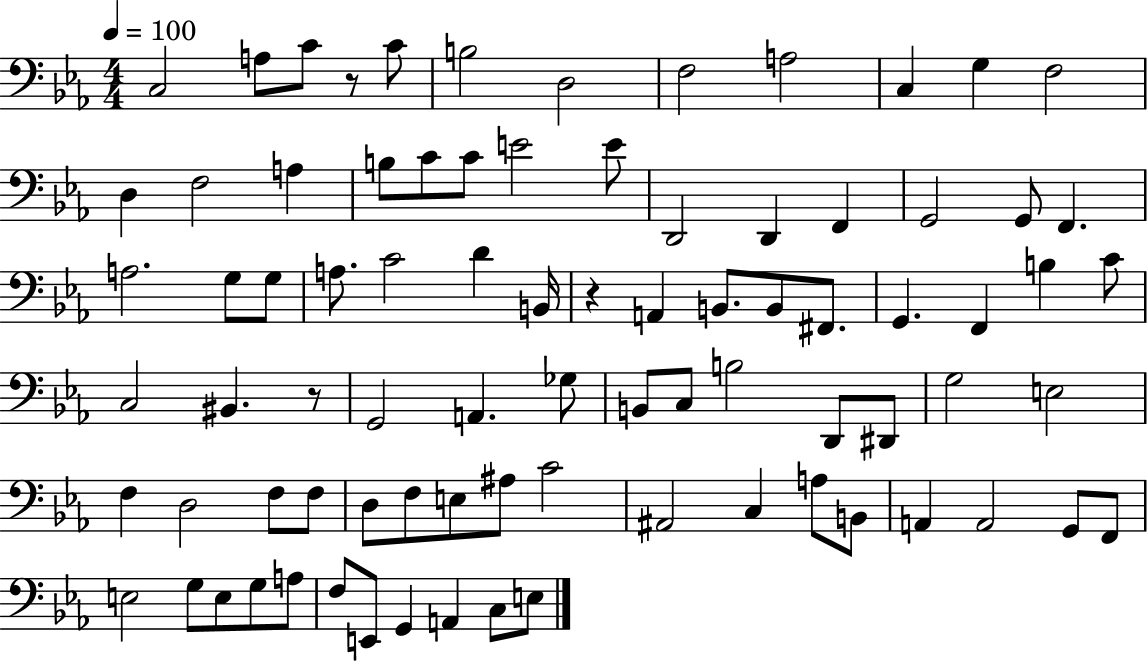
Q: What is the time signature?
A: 4/4